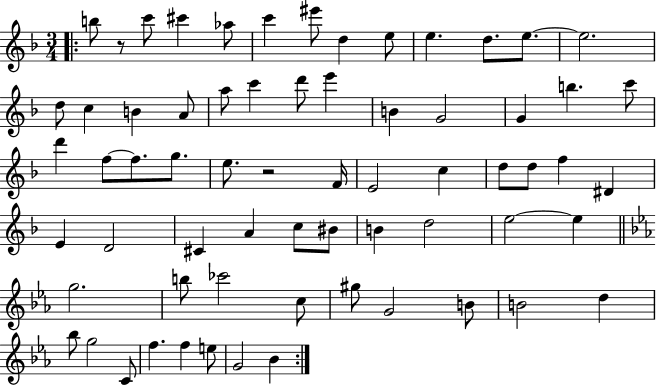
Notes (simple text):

B5/e R/e C6/e C#6/q Ab5/e C6/q E#6/e D5/q E5/e E5/q. D5/e. E5/e. E5/h. D5/e C5/q B4/q A4/e A5/e C6/q D6/e E6/q B4/q G4/h G4/q B5/q. C6/e D6/q F5/e F5/e. G5/e. E5/e. R/h F4/s E4/h C5/q D5/e D5/e F5/q D#4/q E4/q D4/h C#4/q A4/q C5/e B#4/e B4/q D5/h E5/h E5/q G5/h. B5/e Cb6/h C5/e G#5/e G4/h B4/e B4/h D5/q Bb5/e G5/h C4/e F5/q. F5/q E5/e G4/h Bb4/q